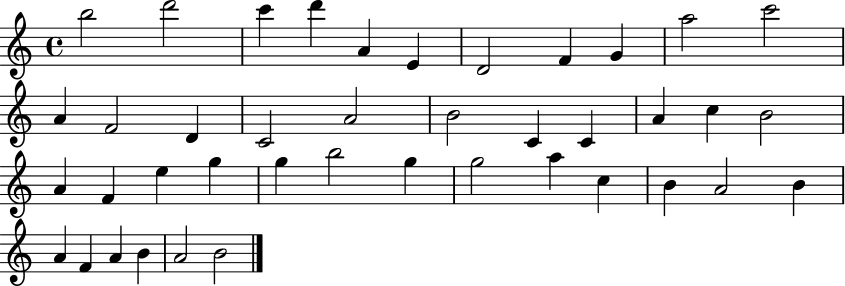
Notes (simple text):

B5/h D6/h C6/q D6/q A4/q E4/q D4/h F4/q G4/q A5/h C6/h A4/q F4/h D4/q C4/h A4/h B4/h C4/q C4/q A4/q C5/q B4/h A4/q F4/q E5/q G5/q G5/q B5/h G5/q G5/h A5/q C5/q B4/q A4/h B4/q A4/q F4/q A4/q B4/q A4/h B4/h